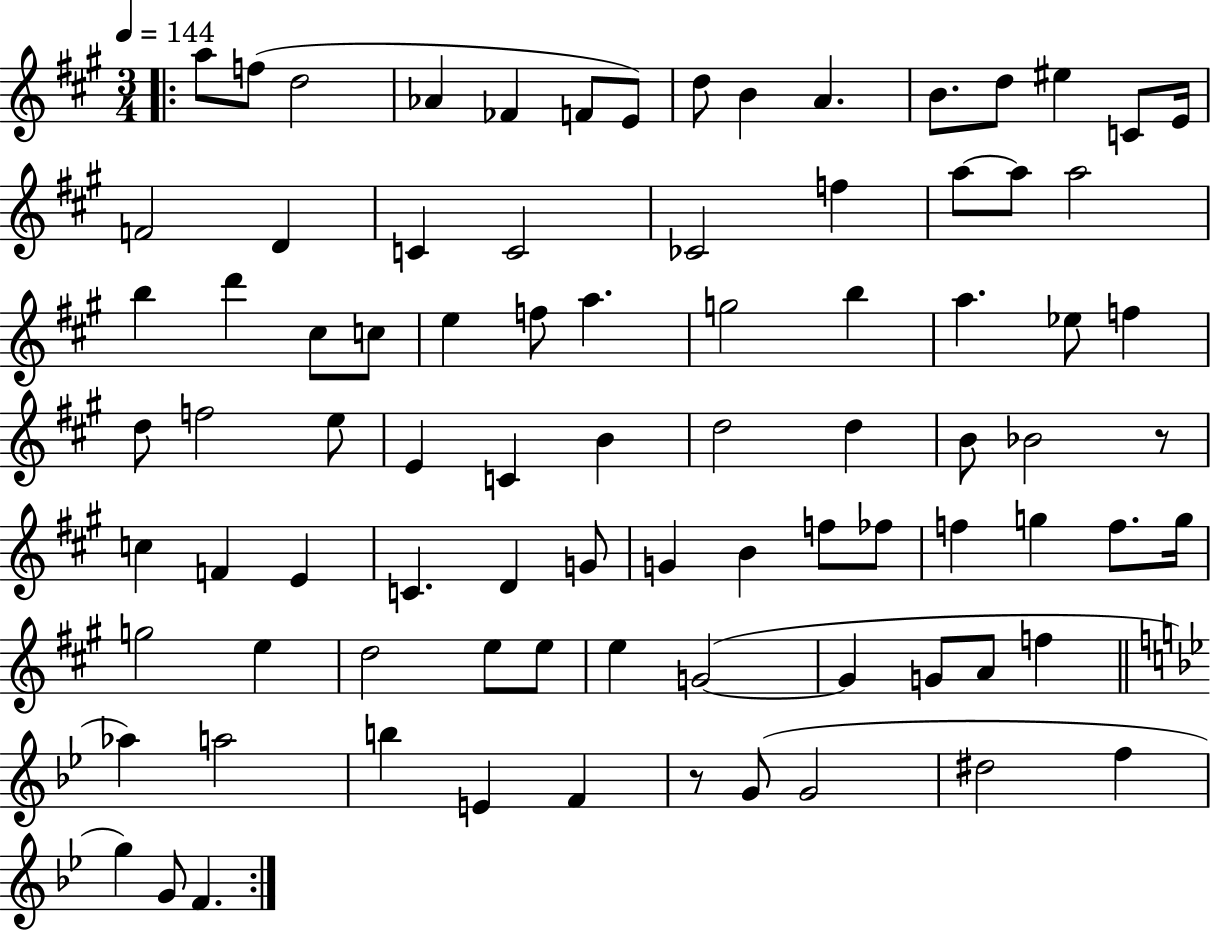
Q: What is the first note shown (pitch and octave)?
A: A5